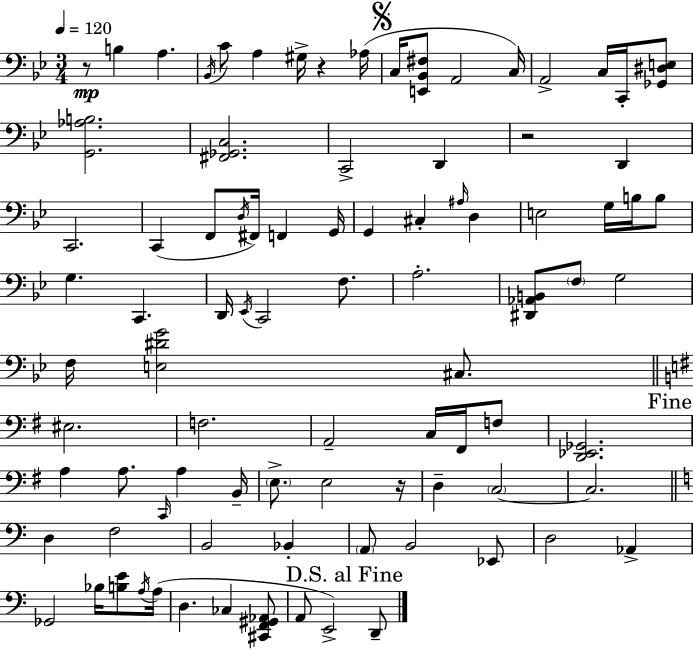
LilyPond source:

{
  \clef bass
  \numericTimeSignature
  \time 3/4
  \key bes \major
  \tempo 4 = 120
  r8\mp b4 a4. | \acciaccatura { bes,16 } c'8 a4 gis16-> r4 aes16( | \mark \markup { \musicglyph "scripts.segno" } c16 <e, bes, fis>8 a,2 c16) | a,2-> c16 c,16-. <ges, dis e>8 | \break <g, aes b>2. | <fis, ges, c>2. | c,2-> d,4 | r2 d,4 | \break c,2. | c,4( f,8 \acciaccatura { d16 }) fis,16 f,4 g,16 | g,4 cis4-. \grace { ais16 } d4 | e2 g16 b16 b8 | \break g4. c,4. | d,16 \acciaccatura { ees,16 } c,2 f8. | a2.-. | <dis, aes, b,>8 \parenthesize f8 g2 | \break f16 <e dis' g'>2 cis8. | \bar "||" \break \key e \minor eis2. | f2. | a,2-- c16 fis,16 f8 | <d, ees, ges,>2. | \break \once \override Score.RehearsalMark.break-visibility = #begin-of-line-invisible \once \override Score.RehearsalMark.self-alignment-X = #RIGHT \mark "Fine" a4 a8. \grace { c,16 } a4 b,16-- | \parenthesize e8.-> e2 r16 | d4-- \parenthesize c2~ | c2. | \break \bar "||" \break \key c \major d4 f2 | b,2 bes,4-. | \parenthesize a,8 b,2 ees,8 | d2 aes,4-> | \break ges,2 bes16 <b e'>8 \acciaccatura { a16 } a16( | d4. ces4 <cis, f, gis, aes,>8 | a,8 e,2->) d,8-- | \once \override Score.RehearsalMark.break-visibility = #begin-of-line-invisible \once \override Score.RehearsalMark.self-alignment-X = #RIGHT \mark "D.S. al Fine" \bar "|."
}